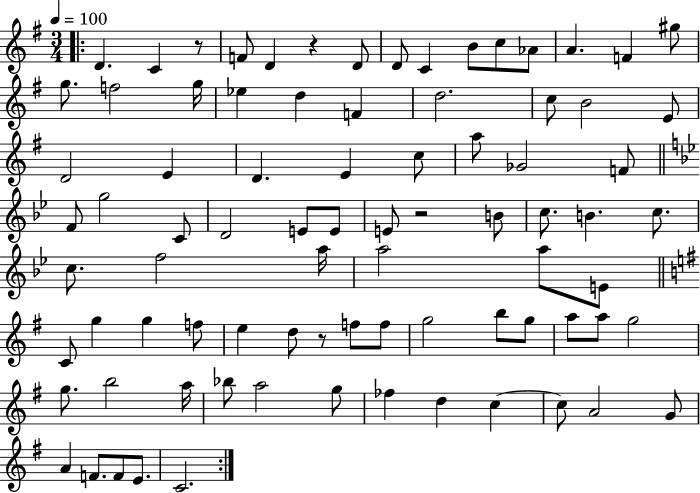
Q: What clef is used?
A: treble